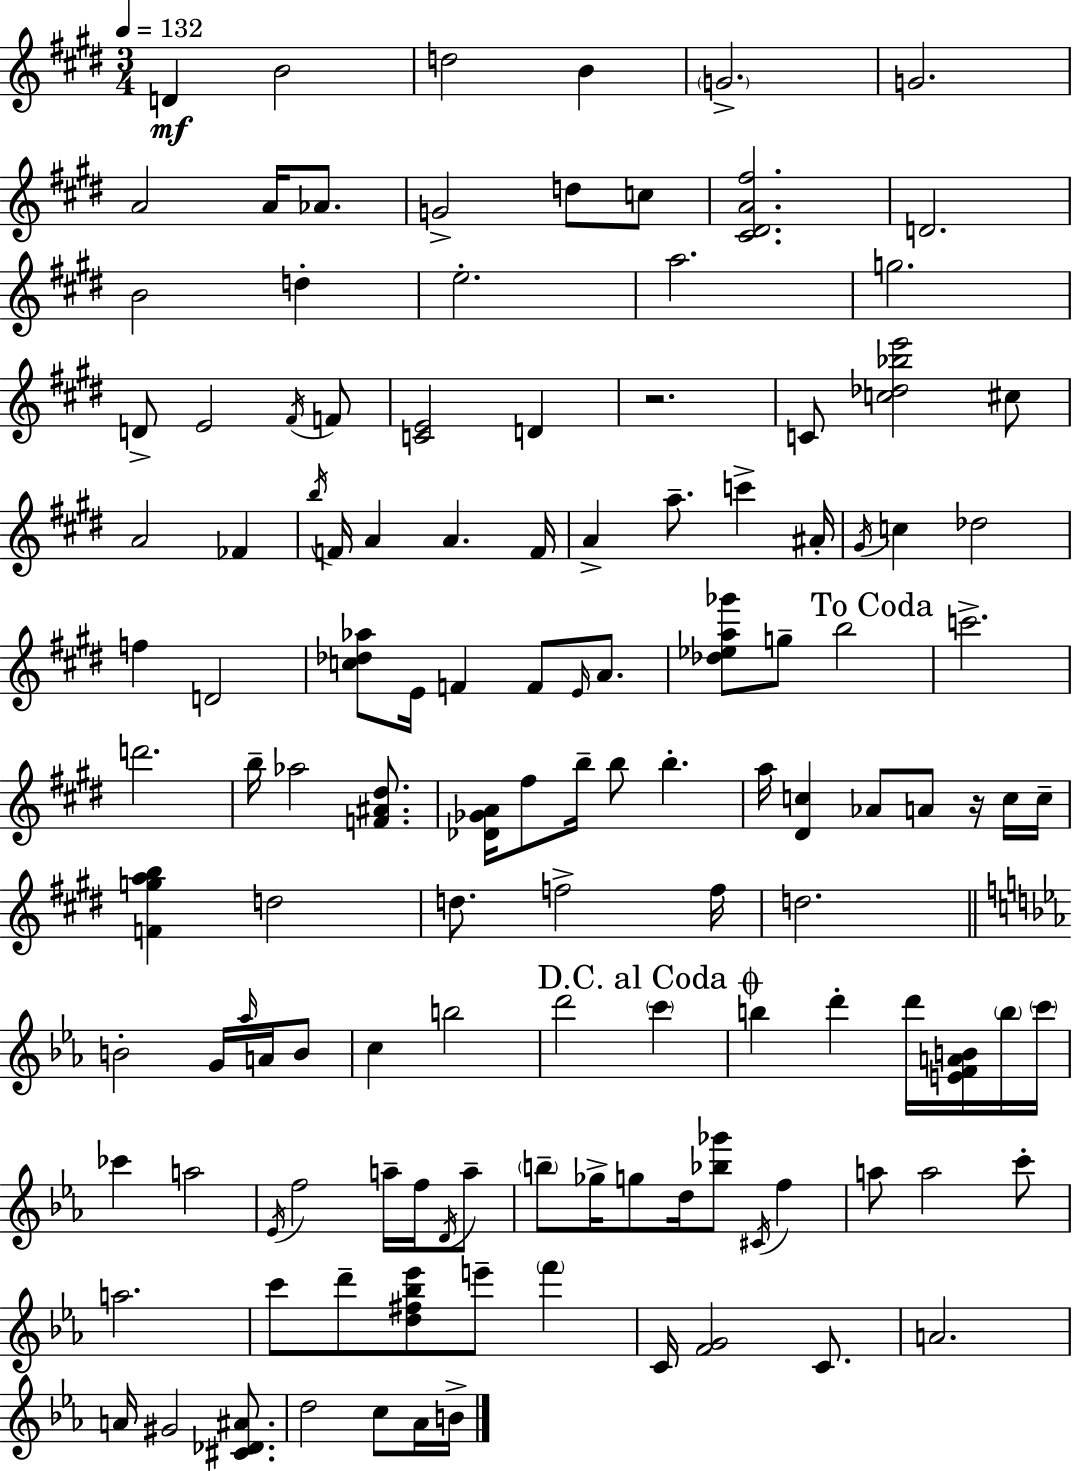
D4/q B4/h D5/h B4/q G4/h. G4/h. A4/h A4/s Ab4/e. G4/h D5/e C5/e [C#4,D#4,A4,F#5]/h. D4/h. B4/h D5/q E5/h. A5/h. G5/h. D4/e E4/h {F#4/s} F4/e [C4,E4]/h D4/q R/h. C4/e [C5,Db5,Bb5,E6]/h C#5/e A4/h Fb4/q {B5/s} F4/s A4/q A4/q. F4/s A4/q A5/e. C6/q A#4/s {G#4/s} C5/q Db5/h F5/q D4/h [C5,Db5,Ab5]/e E4/s F4/q F4/e {E4/s} A4/e. [Db5,Eb5,A5,Gb6]/e G5/e B5/h C6/h. D6/h. B5/s Ab5/h [F4,A#4,D#5]/e. [Db4,Gb4,A4]/s F#5/e B5/s B5/e B5/q. A5/s [D#4,C5]/q Ab4/e A4/e R/s C5/s C5/s [F4,G5,A5,B5]/q D5/h D5/e. F5/h F5/s D5/h. B4/h G4/s {Ab5/s} A4/s B4/e C5/q B5/h D6/h C6/q B5/q D6/q D6/s [E4,F4,A4,B4]/s B5/s C6/s Cb6/q A5/h {Eb4/s} F5/h A5/s F5/s {D4/s} A5/e B5/e Gb5/s G5/e D5/s [Bb5,Gb6]/e {C#4/s} F5/q A5/e A5/h C6/e A5/h. C6/e D6/e [D5,F#5,Bb5,Eb6]/e E6/e F6/q C4/s [F4,G4]/h C4/e. A4/h. A4/s G#4/h [C#4,Db4,A#4]/e. D5/h C5/e Ab4/s B4/s